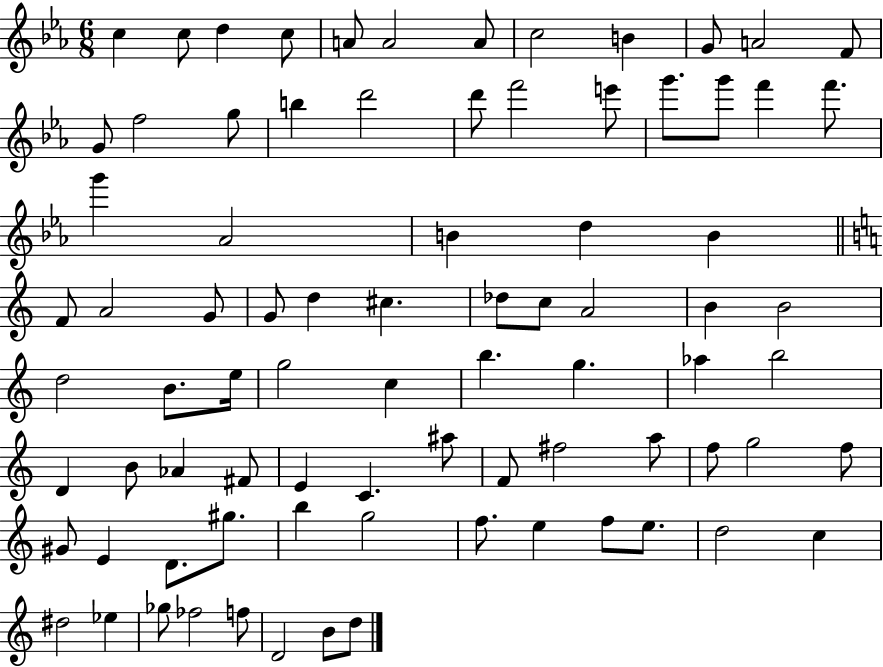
{
  \clef treble
  \numericTimeSignature
  \time 6/8
  \key ees \major
  c''4 c''8 d''4 c''8 | a'8 a'2 a'8 | c''2 b'4 | g'8 a'2 f'8 | \break g'8 f''2 g''8 | b''4 d'''2 | d'''8 f'''2 e'''8 | g'''8. g'''8 f'''4 f'''8. | \break g'''4 aes'2 | b'4 d''4 b'4 | \bar "||" \break \key c \major f'8 a'2 g'8 | g'8 d''4 cis''4. | des''8 c''8 a'2 | b'4 b'2 | \break d''2 b'8. e''16 | g''2 c''4 | b''4. g''4. | aes''4 b''2 | \break d'4 b'8 aes'4 fis'8 | e'4 c'4. ais''8 | f'8 fis''2 a''8 | f''8 g''2 f''8 | \break gis'8 e'4 d'8. gis''8. | b''4 g''2 | f''8. e''4 f''8 e''8. | d''2 c''4 | \break dis''2 ees''4 | ges''8 fes''2 f''8 | d'2 b'8 d''8 | \bar "|."
}